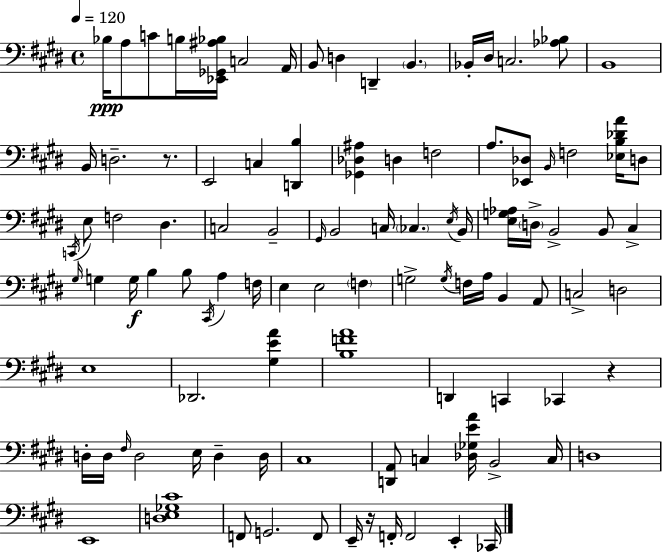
Bb3/s A3/e C4/e B3/s [Eb2,Gb2,A#3,Bb3]/s C3/h A2/s B2/e D3/q D2/q B2/q. Bb2/s D#3/s C3/h. [Ab3,Bb3]/e B2/w B2/s D3/h. R/e. E2/h C3/q [D2,B3]/q [Gb2,Db3,A#3]/q D3/q F3/h A3/e. [Eb2,Db3]/e {B2/s} F3/h [Eb3,B3,Db4,A4]/s D3/e {C2/s} E3/e F3/h D#3/q. C3/h B2/h {G#2/s} B2/h C3/s Cb3/q. {E3/s} B2/s [E3,G3,Ab3]/s D3/s B2/h B2/e C#3/q {G#3/s} G3/q G3/s B3/q B3/e {C#2/s} A3/q F3/s E3/q E3/h F3/q G3/h {G3/s} F3/s A3/s B2/q A2/e C3/h D3/h E3/w Db2/h. [G#3,E4,A4]/q [B3,F4,A4]/w D2/q C2/q Cb2/q R/q D3/s D3/s {F#3/s} D3/h E3/s D3/q D3/s C#3/w [D2,A2]/e C3/q [Db3,Gb3,E4,A4]/s B2/h C3/s D3/w E2/w [D3,E3,Gb3,C#4]/w F2/e G2/h. F2/e E2/s R/s F2/s F2/h E2/q Cb2/s